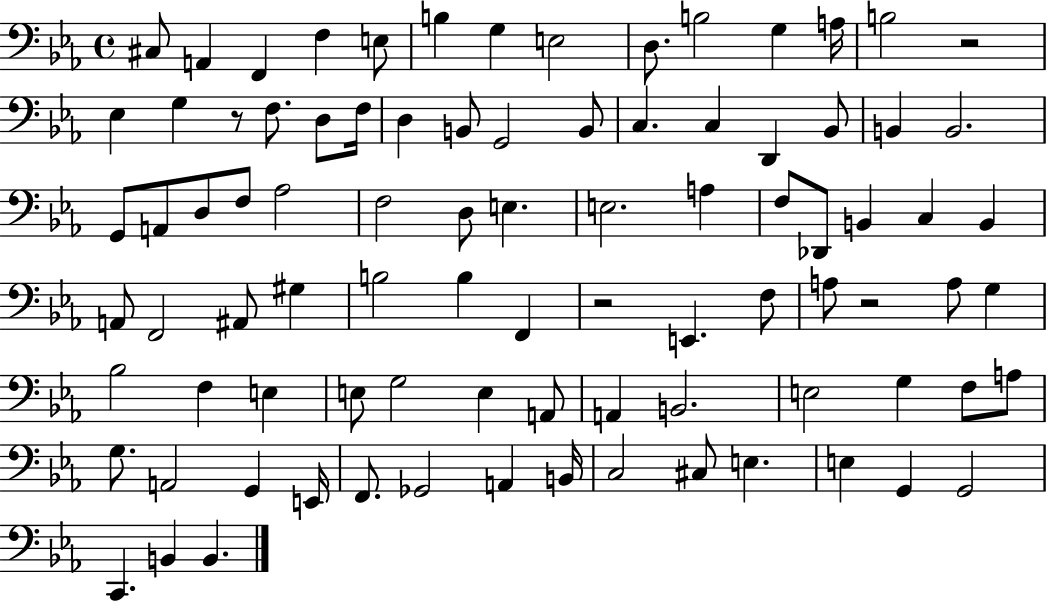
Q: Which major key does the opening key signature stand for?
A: Eb major